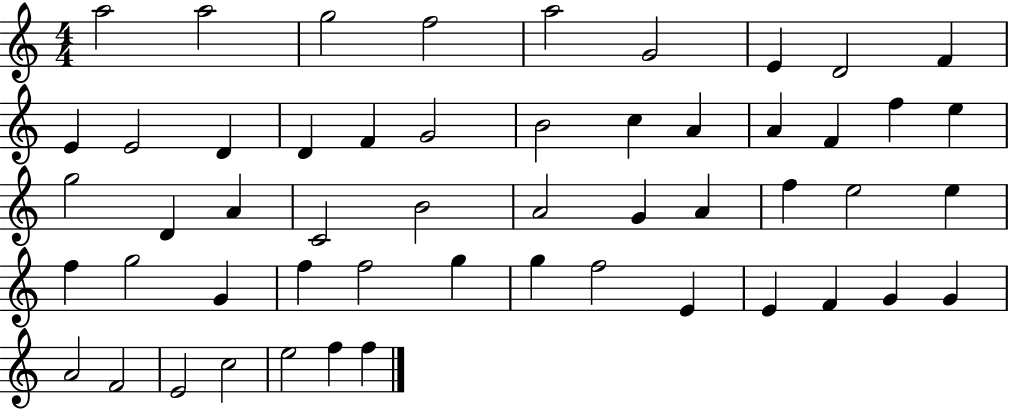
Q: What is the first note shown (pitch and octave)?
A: A5